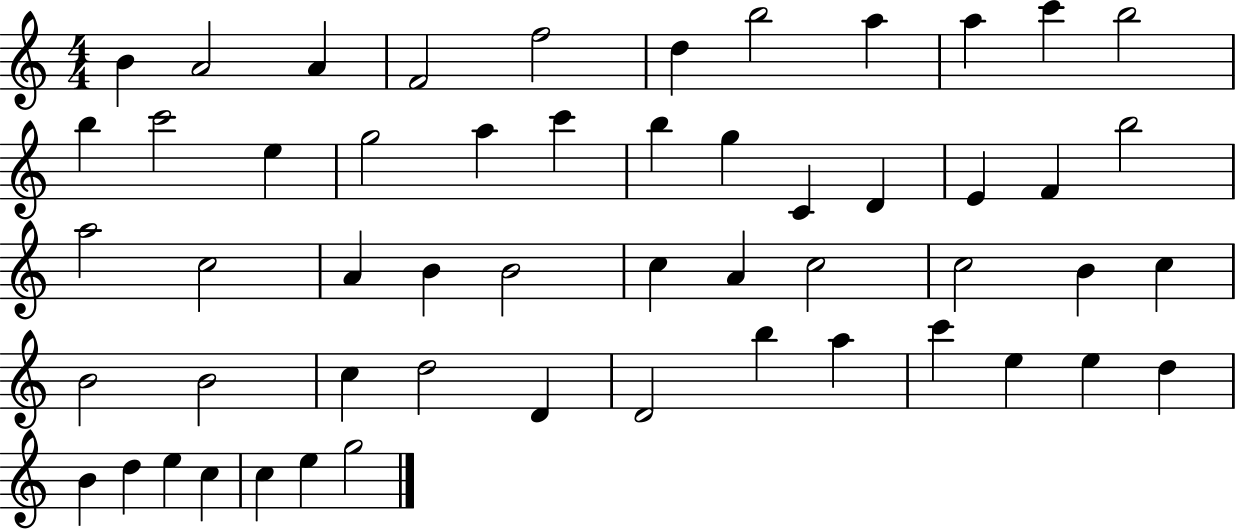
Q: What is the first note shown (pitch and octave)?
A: B4